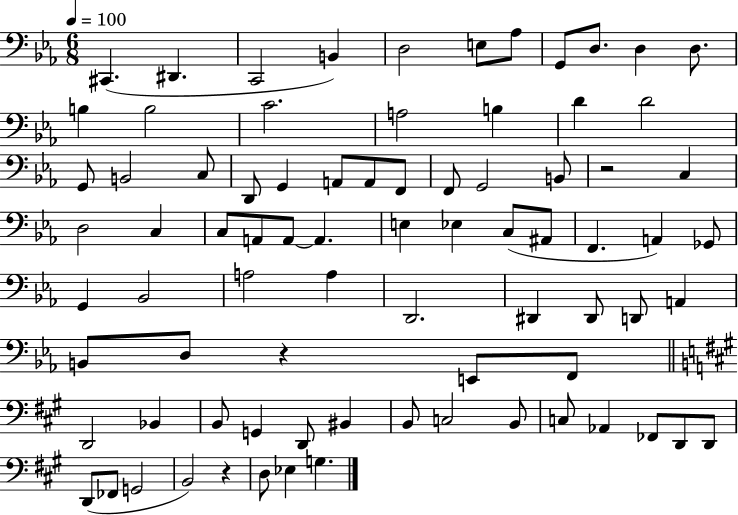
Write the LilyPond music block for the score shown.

{
  \clef bass
  \numericTimeSignature
  \time 6/8
  \key ees \major
  \tempo 4 = 100
  cis,4.( dis,4. | c,2 b,4) | d2 e8 aes8 | g,8 d8. d4 d8. | \break b4 b2 | c'2. | a2 b4 | d'4 d'2 | \break g,8 b,2 c8 | d,8 g,4 a,8 a,8 f,8 | f,8 g,2 b,8 | r2 c4 | \break d2 c4 | c8 a,8 a,8~ a,4. | e4 ees4 c8( ais,8 | f,4. a,4) ges,8 | \break g,4 bes,2 | a2 a4 | d,2. | dis,4 dis,8 d,8 a,4 | \break b,8 d8 r4 e,8 f,8 | \bar "||" \break \key a \major d,2 bes,4 | b,8 g,4 d,8 bis,4 | b,8 c2 b,8 | c8 aes,4 fes,8 d,8 d,8 | \break d,8( fes,8 g,2 | b,2) r4 | d8 ees4 g4. | \bar "|."
}